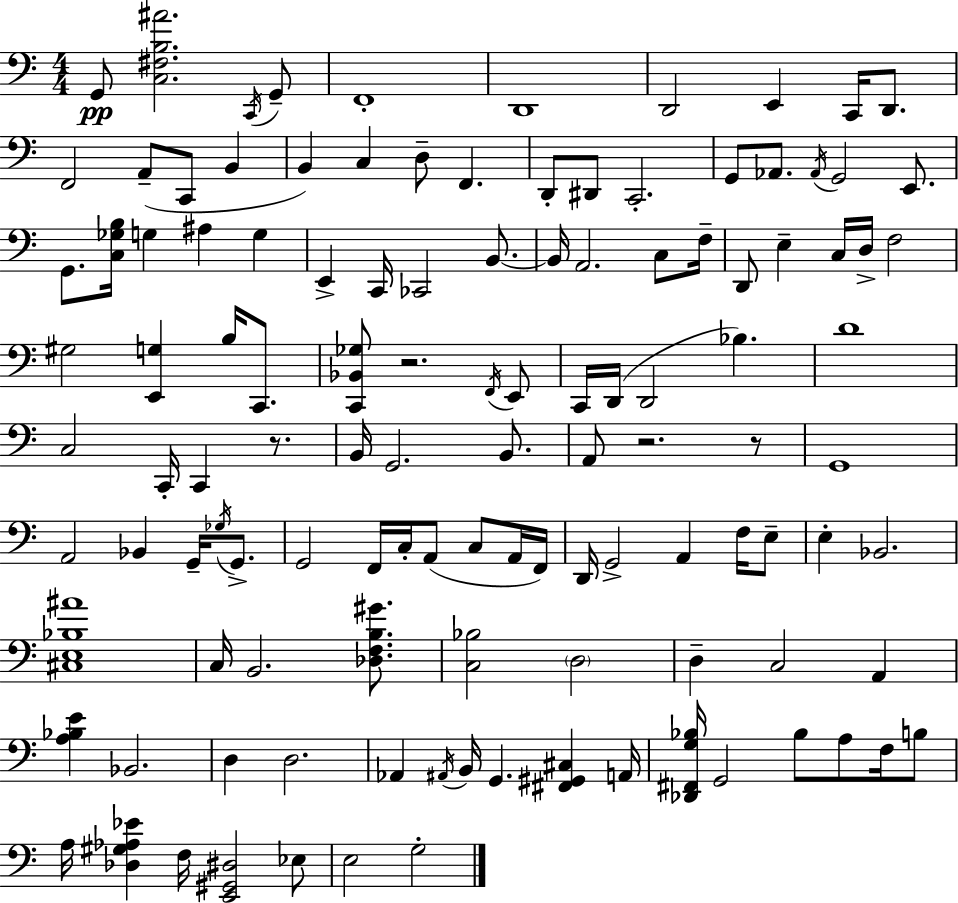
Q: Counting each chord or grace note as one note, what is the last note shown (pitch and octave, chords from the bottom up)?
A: G3